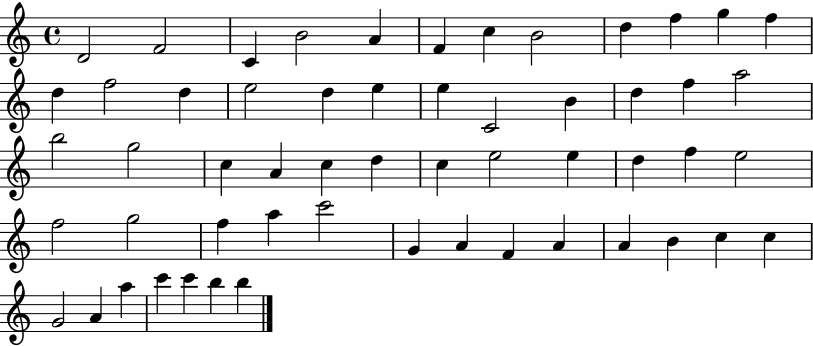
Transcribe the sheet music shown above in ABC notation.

X:1
T:
M:C
L:1/8
K:C
D4 F4 | C2 B4 A2 | F2 c2 B4 | d2 f2 g2 f2 |
d2 f4 d2 | e4 d2 e2 | e2 C4 B2 | d2 f2 a4 |
b4 g4 | c2 A2 c2 d2 | c2 e4 e2 | d2 f2 e4 |
f4 g4 | f2 a2 c'4 | G2 A2 F2 A2 | A2 B2 c2 c2 |
G4 A2 a2 | c'2 c'2 b2 b2 |]